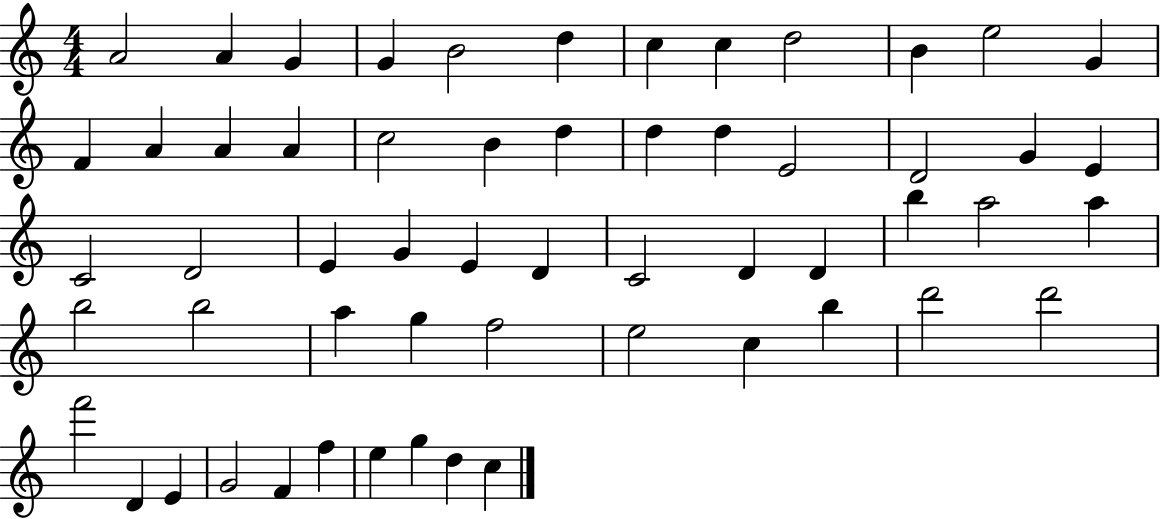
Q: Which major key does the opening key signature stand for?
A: C major